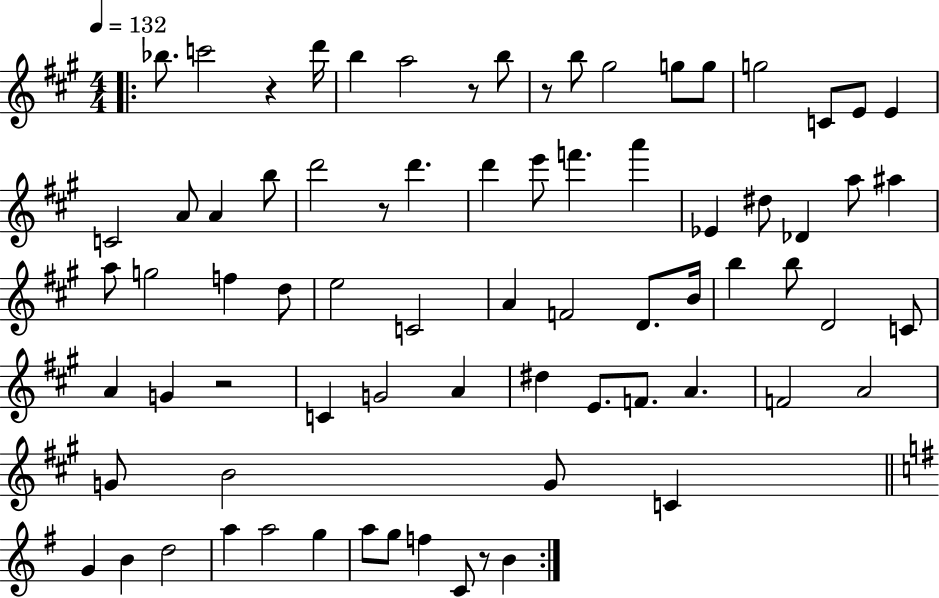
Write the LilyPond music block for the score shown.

{
  \clef treble
  \numericTimeSignature
  \time 4/4
  \key a \major
  \tempo 4 = 132
  \repeat volta 2 { \bar ".|:" bes''8. c'''2 r4 d'''16 | b''4 a''2 r8 b''8 | r8 b''8 gis''2 g''8 g''8 | g''2 c'8 e'8 e'4 | \break c'2 a'8 a'4 b''8 | d'''2 r8 d'''4. | d'''4 e'''8 f'''4. a'''4 | ees'4 dis''8 des'4 a''8 ais''4 | \break a''8 g''2 f''4 d''8 | e''2 c'2 | a'4 f'2 d'8. b'16 | b''4 b''8 d'2 c'8 | \break a'4 g'4 r2 | c'4 g'2 a'4 | dis''4 e'8. f'8. a'4. | f'2 a'2 | \break g'8 b'2 g'8 c'4 | \bar "||" \break \key g \major g'4 b'4 d''2 | a''4 a''2 g''4 | a''8 g''8 f''4 c'8 r8 b'4 | }
}